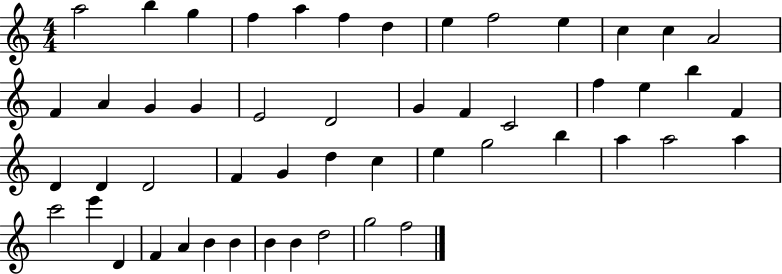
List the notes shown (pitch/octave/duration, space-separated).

A5/h B5/q G5/q F5/q A5/q F5/q D5/q E5/q F5/h E5/q C5/q C5/q A4/h F4/q A4/q G4/q G4/q E4/h D4/h G4/q F4/q C4/h F5/q E5/q B5/q F4/q D4/q D4/q D4/h F4/q G4/q D5/q C5/q E5/q G5/h B5/q A5/q A5/h A5/q C6/h E6/q D4/q F4/q A4/q B4/q B4/q B4/q B4/q D5/h G5/h F5/h